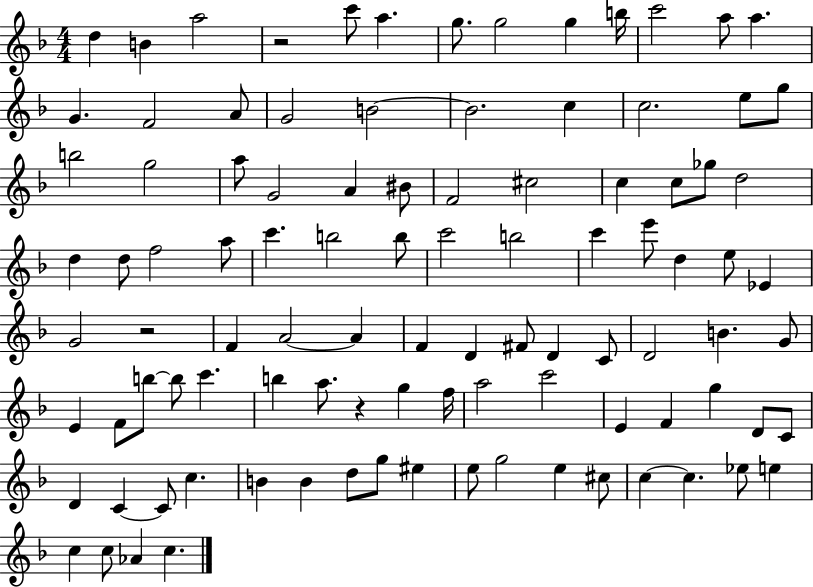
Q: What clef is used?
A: treble